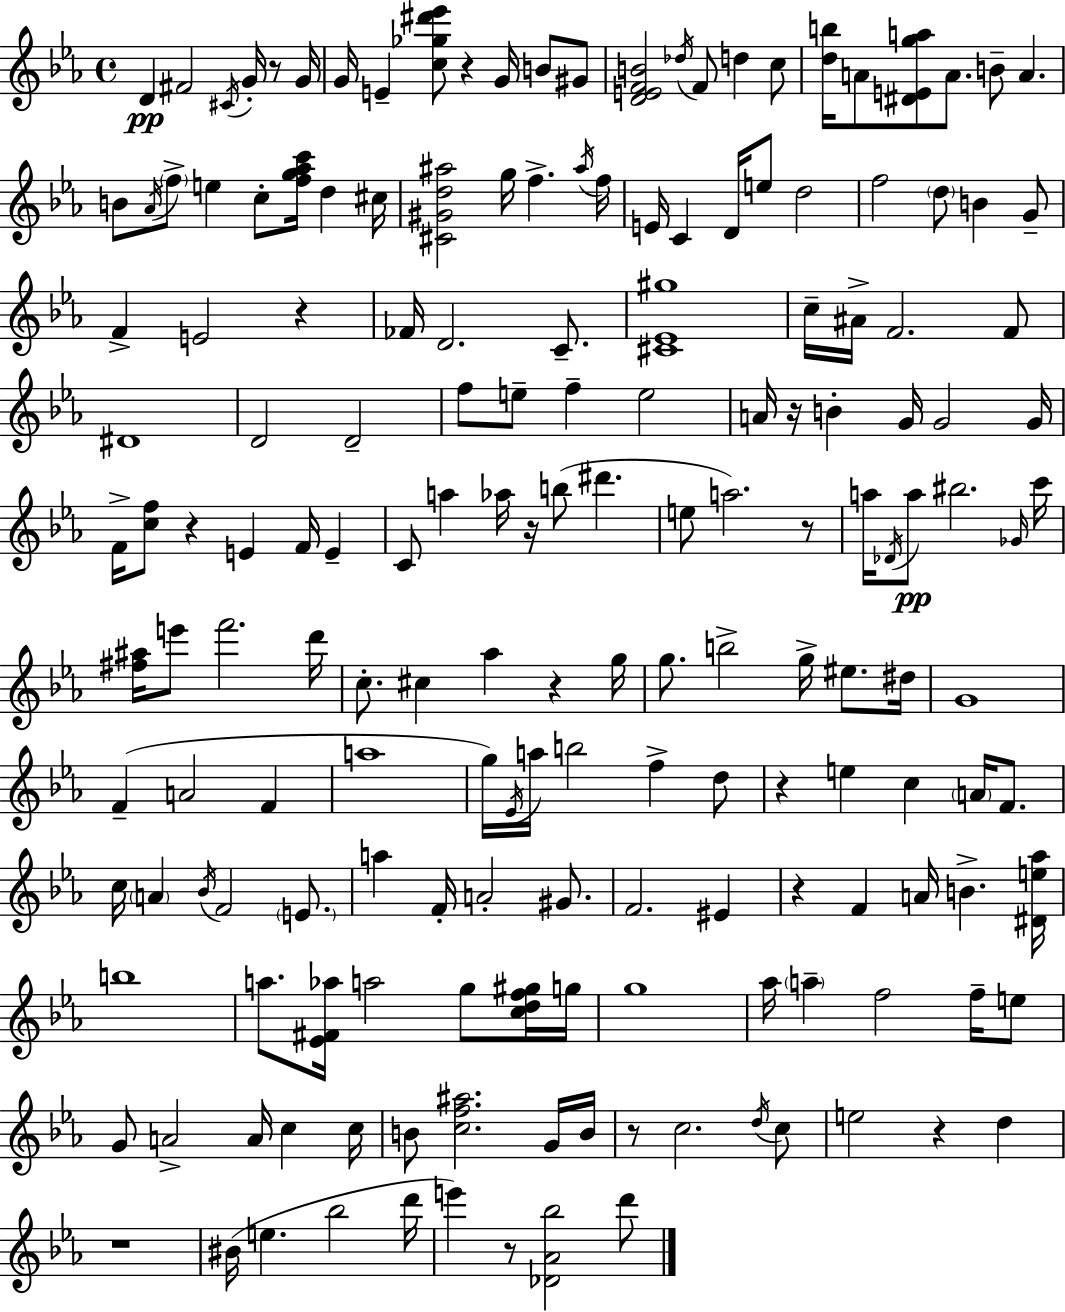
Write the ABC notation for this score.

X:1
T:
M:C
L:1/8
K:Eb
!pp!D2 ^F4 {/^C/2} .G/2 z G/2 | G/2 !tenuto!=E2 [c_g^d'_e'] z2 =G/2 =B ^G | [D=EF=B]4 {/_d/2} F =d2 c | [d=b]/2 =A [^D=Eg=a] =A3/2 !tenuto!=B =A3 |
=B {/A/2} !accent!f =e2 .c [fgac']/2 d2 ^c/2 | [^C^Gd^a]4 =g/2 !accent!f3 {/^a/2} f/2 | =E/2 C2 D/2 =e d4 | f4 d =B2 !tenuto!G |
!accent!F2 =E4 z2 | _F/2 D6 !tenuto!C3/2 | [^CE^g]8 | !tenuto!c/2 !accent!^A/2 F6 F |
^D8 | D4 !tenuto!D4 | f !tenuto!=e !tenuto!f2 =e4 | =A/2 z/2 .=B2 G/2 G4 G/2 |
!accent!F/2 [cf] z2 =E2 F/2 !tenuto!=E2 | C =a2 _a/2 z/2 (=b ^d'3 | =e =a6) z | =a/2 {/_D/2} !pp!=a ^b6 {_G/2} c'/2 |
[^f^a]/2 =e' =f'6 d'/2 | .c3/2 ^c2 a2 z2 g/2 | g3/2 !accent!=b4 !accent!g/2 ^e3/2 ^d/2 | G8 |
(!tenuto!F2 =A4 F2 | =a8 | g/2) {/E/2} =a/2 =b4 !accent!f2 d | z2 =e2 c2 =A/2 F3/2 |
c/2 =A2 {/B/2} F4 =E3/2 | =a2 .F/2 .=A4 ^G3/2 | F6 ^E2 | z2 F2 =A/2 !accent!=B3 [^D=e_a]/2 |
=b8 | =a3/2 [E^F_a]/2 =a4 g [cd=f^g]/2 =g/2 | g8 | a/2 !tenuto!=a2 f4 !tenuto!f/2 =e |
G !accent!=A4 =A/2 c2 c/2 | =B [cf^a]6 G/2 =B/2 | z c6 {/d/2} c | =e4 z2 d2 |
z8 | (^B/2 =e3 _b4 d'/2 | =e'2) z [_DAb]4 =d' |]